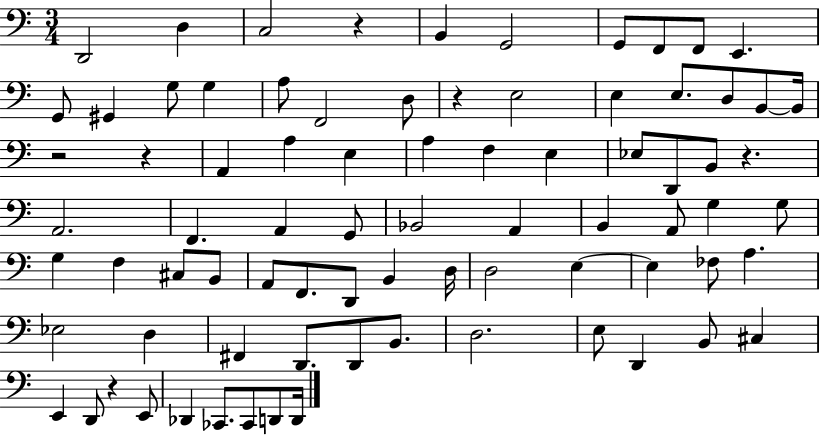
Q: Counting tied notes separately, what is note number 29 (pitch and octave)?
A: Eb3